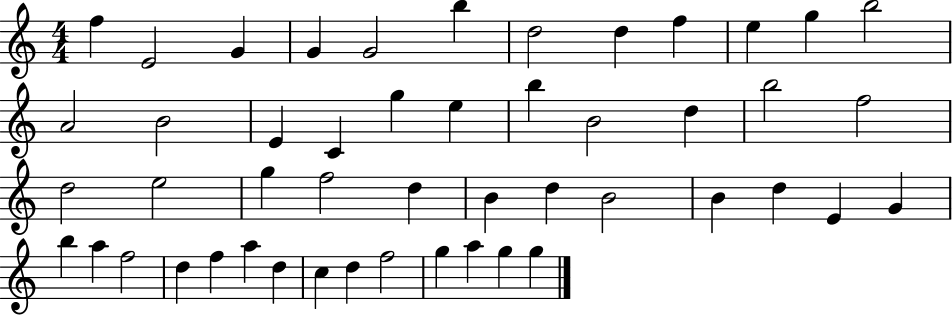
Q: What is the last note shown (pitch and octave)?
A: G5